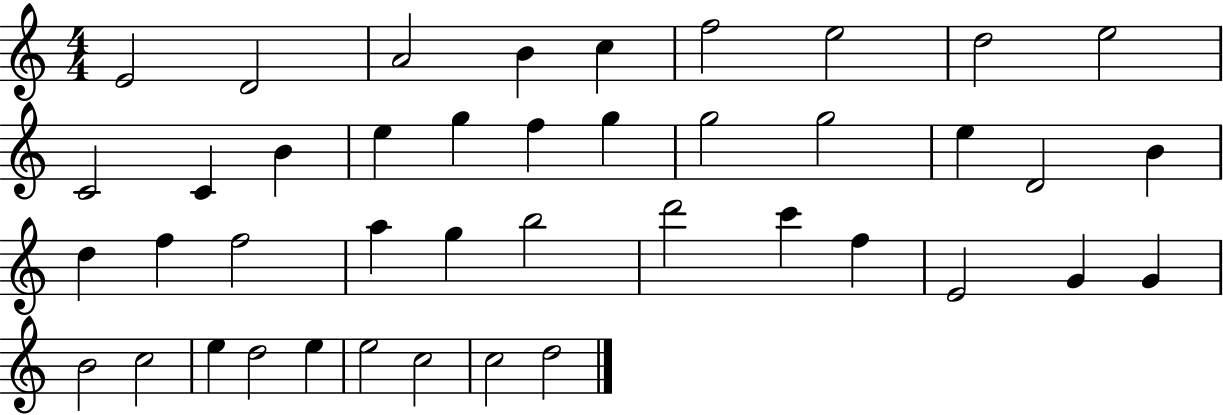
{
  \clef treble
  \numericTimeSignature
  \time 4/4
  \key c \major
  e'2 d'2 | a'2 b'4 c''4 | f''2 e''2 | d''2 e''2 | \break c'2 c'4 b'4 | e''4 g''4 f''4 g''4 | g''2 g''2 | e''4 d'2 b'4 | \break d''4 f''4 f''2 | a''4 g''4 b''2 | d'''2 c'''4 f''4 | e'2 g'4 g'4 | \break b'2 c''2 | e''4 d''2 e''4 | e''2 c''2 | c''2 d''2 | \break \bar "|."
}